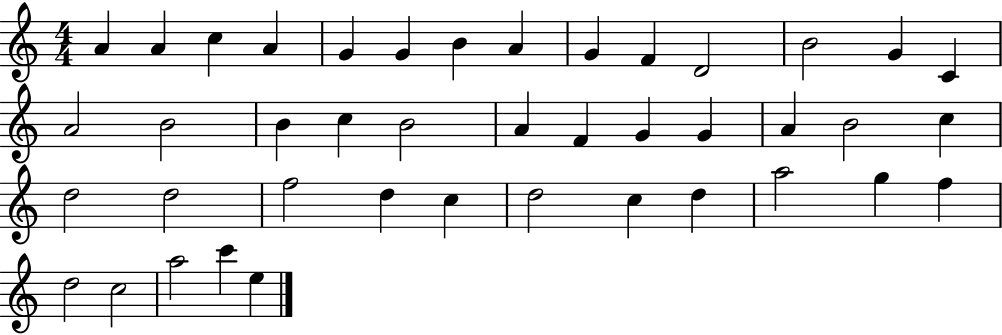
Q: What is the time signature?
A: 4/4